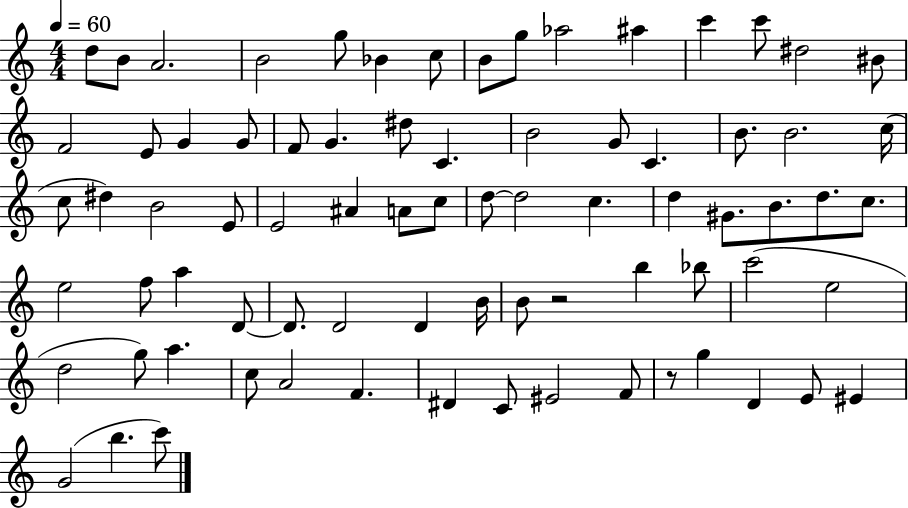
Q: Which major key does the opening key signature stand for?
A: C major